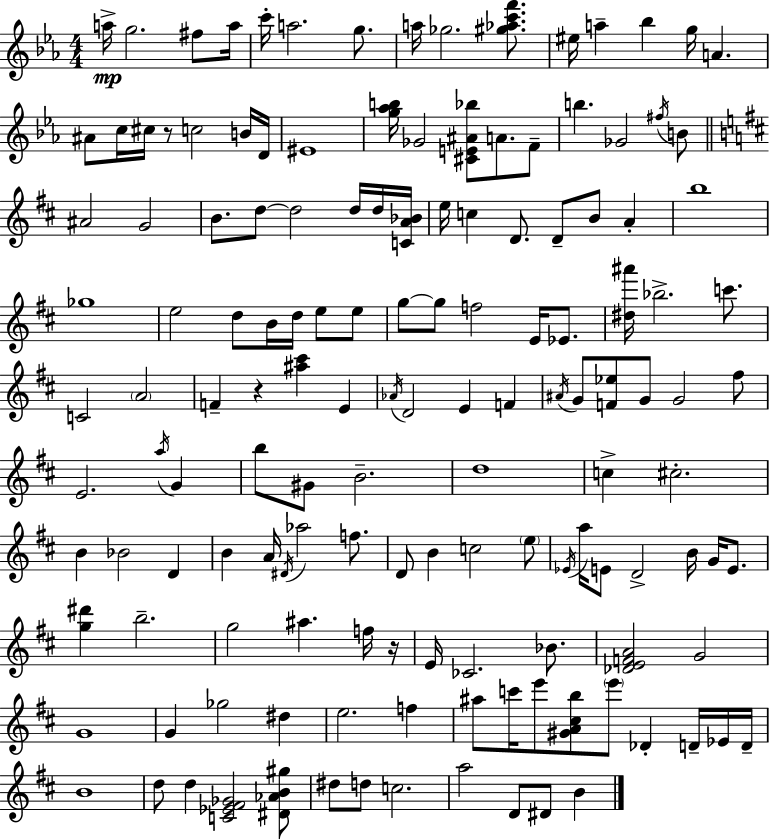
{
  \clef treble
  \numericTimeSignature
  \time 4/4
  \key c \minor
  a''16->\mp g''2. fis''8 a''16 | c'''16-. a''2. g''8. | a''16 ges''2. <gis'' aes'' c''' f'''>8. | eis''16 a''4-- bes''4 g''16 a'4. | \break ais'8 c''16 cis''16 r8 c''2 b'16 d'16 | eis'1 | <g'' aes'' b''>16 ges'2 <cis' e' ais' bes''>8 a'8. f'8-- | b''4. ges'2 \acciaccatura { fis''16 } b'8 | \break \bar "||" \break \key d \major ais'2 g'2 | b'8. d''8~ d''2 d''16 d''16 <c' a' bes'>16 | e''16 c''4 d'8. d'8-- b'8 a'4-. | b''1 | \break ges''1 | e''2 d''8 b'16 d''16 e''8 e''8 | g''8~ g''8 f''2 e'16 ees'8. | <dis'' ais'''>16 bes''2.-> c'''8. | \break c'2 \parenthesize a'2 | f'4-- r4 <ais'' cis'''>4 e'4 | \acciaccatura { aes'16 } d'2 e'4 f'4 | \acciaccatura { ais'16 } g'8 <f' ees''>8 g'8 g'2 fis''8 | \break e'2. \acciaccatura { a''16 } g'4 | b''8 gis'8 b'2.-- | d''1 | c''4-> cis''2.-. | \break b'4 bes'2 d'4 | b'4 a'16 \acciaccatura { dis'16 } aes''2 f''8. | d'8 b'4 c''2 \parenthesize e''8 | \acciaccatura { ees'16 } a''16 e'8 d'2-> b'16 g'16 e'8. | \break <g'' dis'''>4 b''2.-- | g''2 ais''4. f''16 r16 | e'16 ces'2. bes'8. | <des' e' f' a'>2 g'2 | \break g'1 | g'4 ges''2 dis''4 | e''2. f''4 | ais''8 c'''16 e'''8 <gis' a' cis'' b''>8 \parenthesize e'''8 des'4-. d'16-- ees'16 d'16-- | \break b'1 | d''8 d''4 <c' ees' fis' ges'>2 <dis' aes' b' gis''>8 | dis''8 d''8 c''2. | a''2 d'8 dis'8 b'4 | \break \bar "|."
}